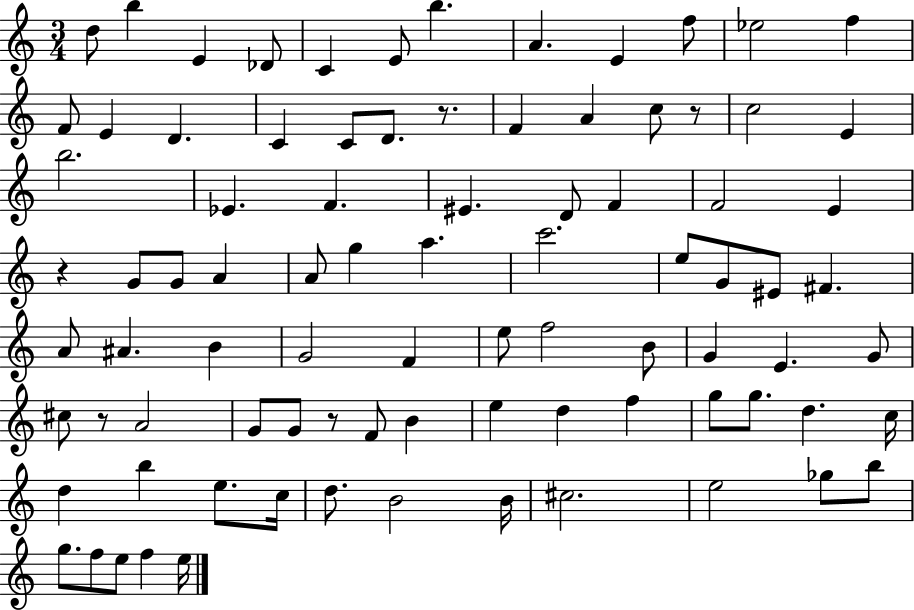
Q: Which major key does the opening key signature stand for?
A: C major